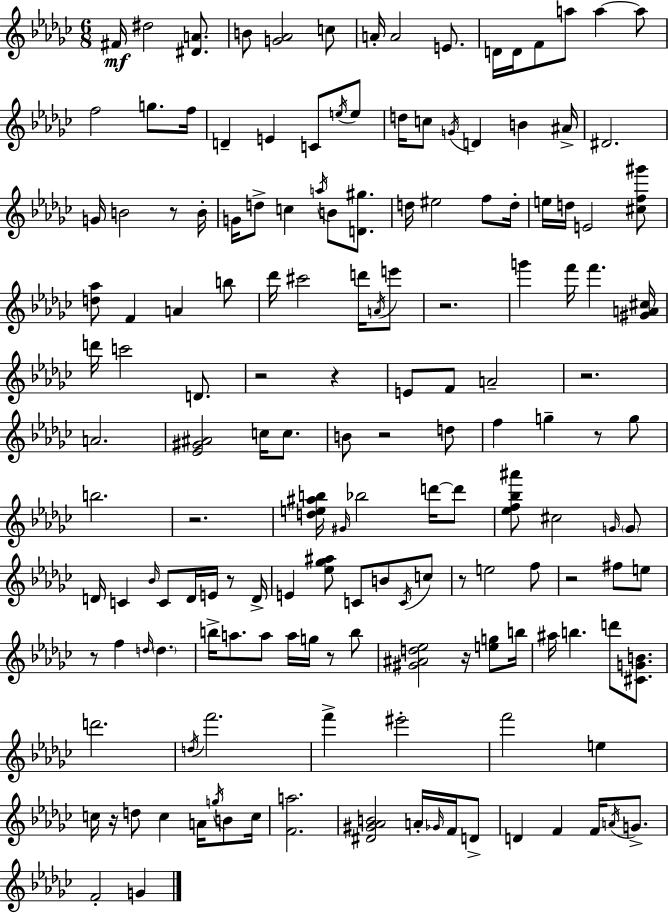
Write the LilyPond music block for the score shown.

{
  \clef treble
  \numericTimeSignature
  \time 6/8
  \key ees \minor
  fis'16\mf dis''2 <dis' a'>8. | b'8 <g' aes'>2 c''8 | a'16-. a'2 e'8. | d'16 d'16 f'8 a''8 a''4~ a''8 | \break f''2 g''8. f''16 | d'4-- e'4 c'8 \acciaccatura { e''16 } e''8 | d''16 c''8 \acciaccatura { g'16 } d'4 b'4 ais'16-> | dis'2. | \break g'16 b'2 r8 b'16-. | g'16 d''8-> c''4 \acciaccatura { a''16 } b'8 <d' gis''>8. | d''16 eis''2 f''8 d''16-. | e''16 d''16 e'2 <cis'' f'' gis'''>8 | \break <d'' aes''>8 f'4 a'4 b''8 | des'''16 cis'''2 d'''16 \acciaccatura { a'16 } e'''8 | r2. | g'''4 f'''16 f'''4. <gis' a' cis''>16 | \break d'''16 c'''2 d'8. | r2 r4 | e'8 f'8 a'2-- | r2. | \break a'2. | <ees' gis' ais'>2 c''16 c''8. | b'8 r2 d''8 | f''4 g''4-- r8 g''8 | \break b''2. | r2. | <d'' e'' ais'' b''>16 \grace { gis'16 } bes''2 d'''16~ d'''8 | <ees'' f'' bes'' ais'''>8 cis''2 \grace { g'16 } \parenthesize g'8 | \break d'16 c'4 \grace { bes'16 } c'8 d'16 e'16 r8 d'16-> | e'4 <ees'' ges'' ais''>8 c'8 b'8 \acciaccatura { c'16 } c''8 | r8 e''2 f''8 | r2 fis''8 e''8 | \break r8 f''4 \grace { d''16 } \parenthesize d''4. | b''16-> a''8. a''8 a''16 g''16 r8 b''8 | <gis' ais' d'' ees''>2 r16 <e'' g''>8 b''16 | ais''16 b''4. d'''8 <cis' g' b'>8. | \break d'''2. | \acciaccatura { d''16 } f'''2. | f'''4-> eis'''2-. | f'''2 e''4 | \break c''16 r16 d''8 c''4 a'16 \acciaccatura { g''16 } b'8 c''16 | <f' a''>2. | <dis' gis' aes' b'>2 a'16-. \grace { ges'16 } f'16 d'8-> | d'4 f'4 f'16 \acciaccatura { a'16 } g'8.-> | \break f'2-. g'4 | \bar "|."
}